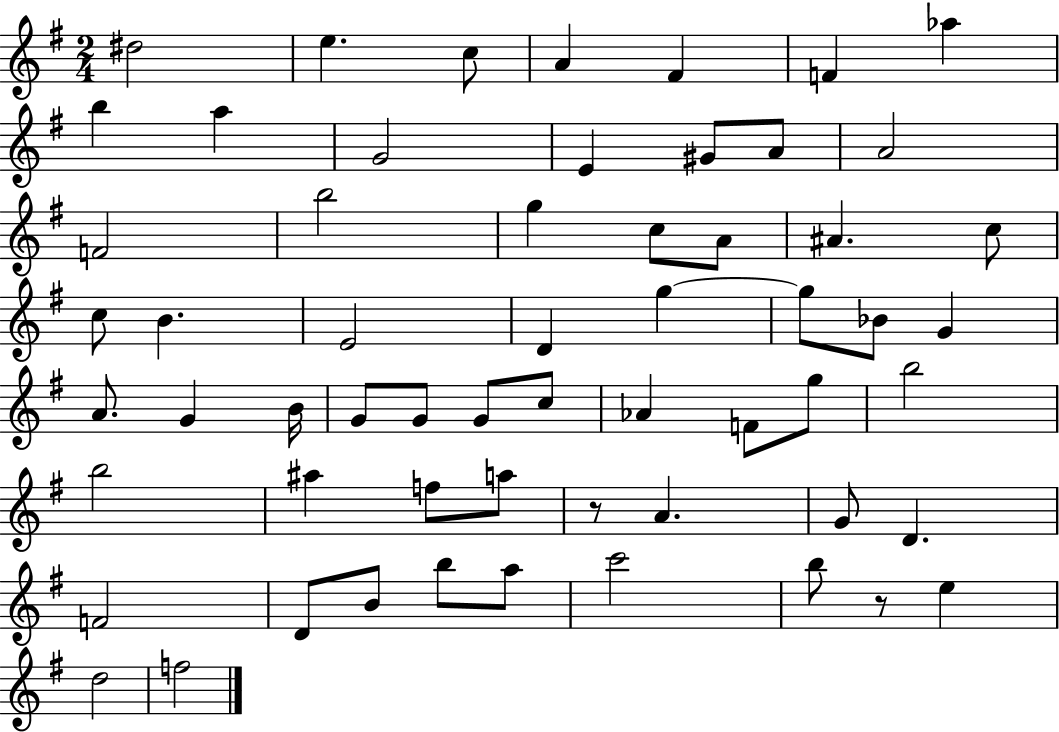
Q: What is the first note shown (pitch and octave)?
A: D#5